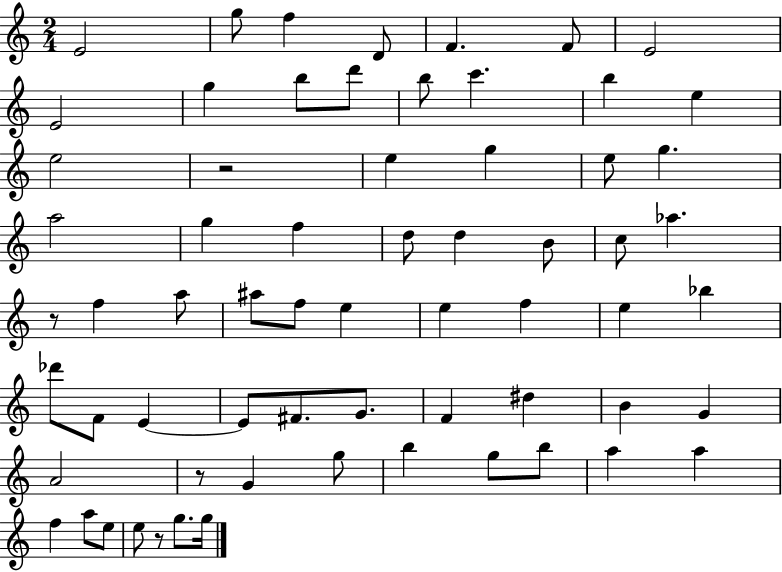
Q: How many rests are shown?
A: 4